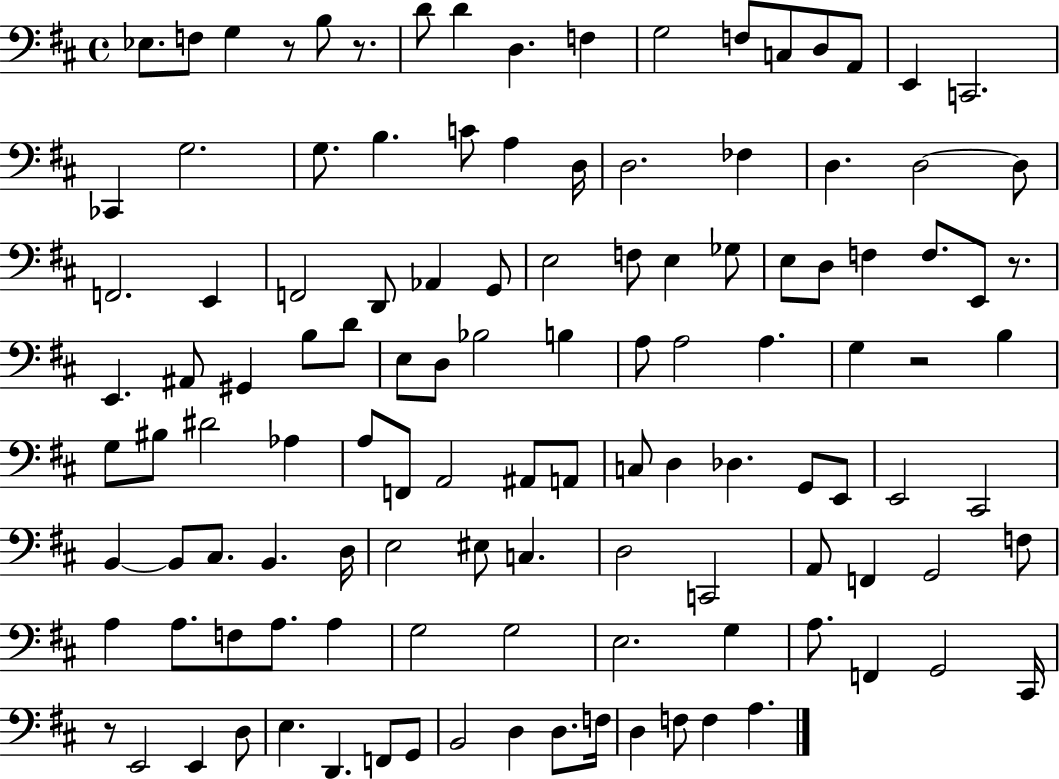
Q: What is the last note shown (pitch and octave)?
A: A3